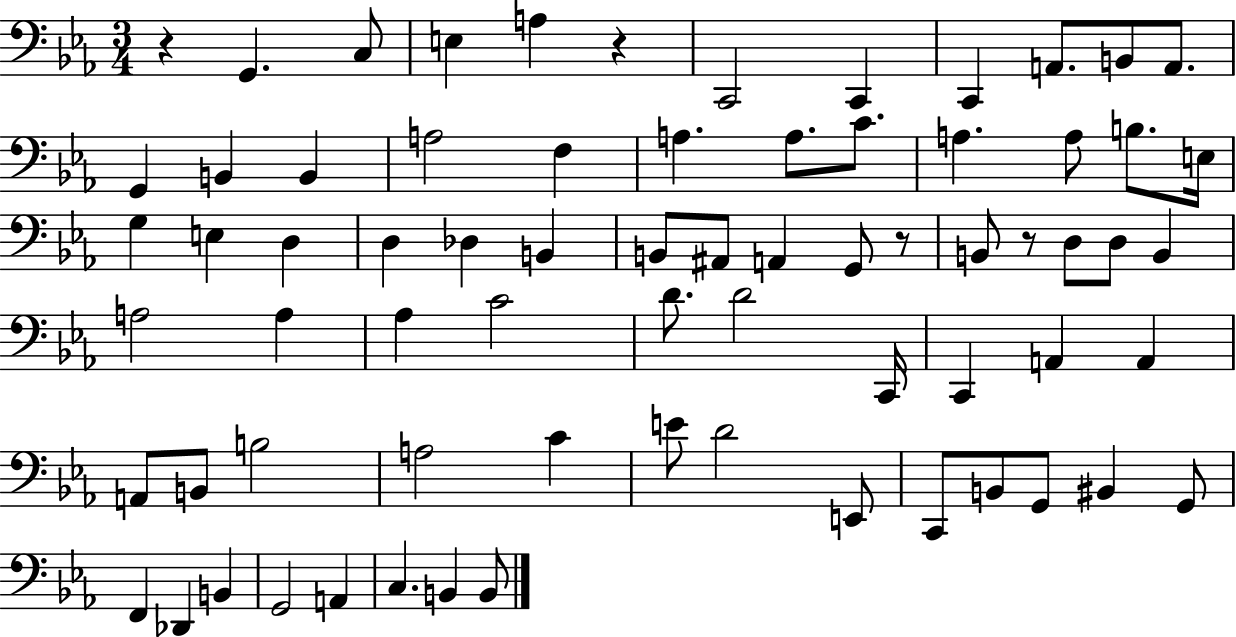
X:1
T:
M:3/4
L:1/8
K:Eb clef=bass
z2 G,,3 C, | =E,2 =A,2 z2 | C,,4 C,,2 | C,,2 =A,,3/2 =B,, =A,,3/2 |
G,,2 =B,,2 =B,,2 | =A,4 F,2 | =A,3 =A,3/2 C3/2 | =A,3 =A, =B,3/2 =E,/2 |
G,2 =E,2 D,2 | D,2 _D,2 =B,,2 | =B,, ^A,, =A,,2 G,, z | =B,, z D, D, =B,,2 |
=A,4 =A,2 | A,2 C4 | D3/2 D4 C,,/2 | C,,2 =A,,2 =A,,2 |
=A,, =B,, =B,4 | =A,4 C2 | =E D4 =E,, | C,, =B,, G,, ^B,,2 G,, |
F,,2 _D,,2 =B,,2 | G,,4 =A,,2 | C,3 =B,,2 =B,, |]